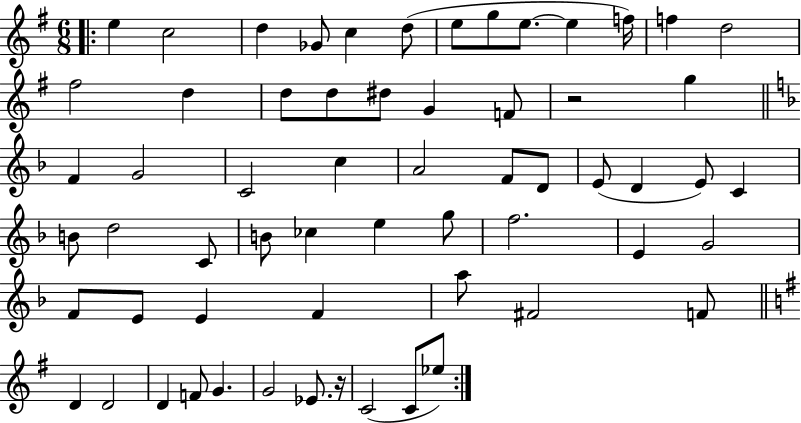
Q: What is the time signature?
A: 6/8